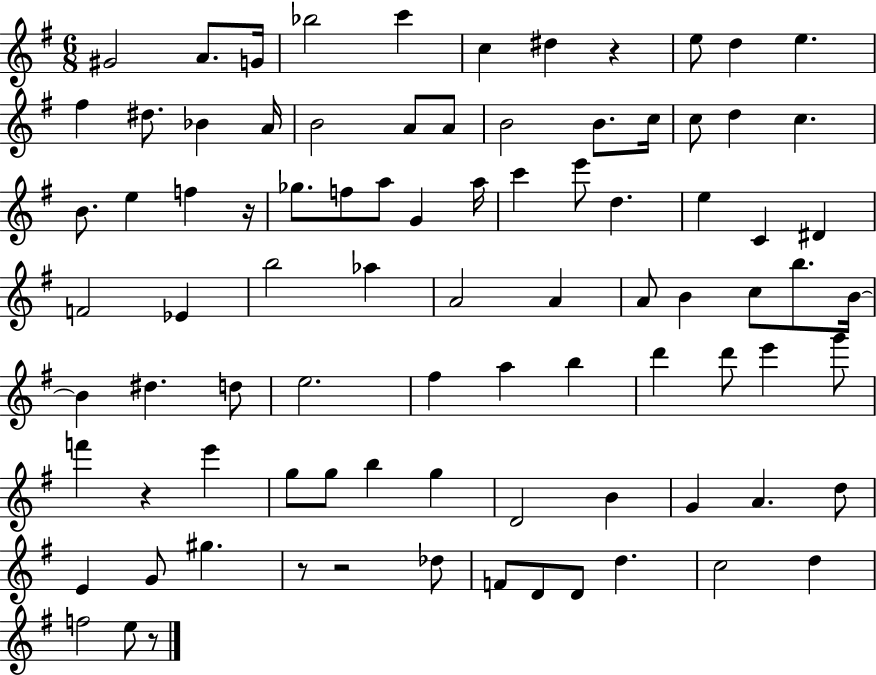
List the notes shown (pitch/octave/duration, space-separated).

G#4/h A4/e. G4/s Bb5/h C6/q C5/q D#5/q R/q E5/e D5/q E5/q. F#5/q D#5/e. Bb4/q A4/s B4/h A4/e A4/e B4/h B4/e. C5/s C5/e D5/q C5/q. B4/e. E5/q F5/q R/s Gb5/e. F5/e A5/e G4/q A5/s C6/q E6/e D5/q. E5/q C4/q D#4/q F4/h Eb4/q B5/h Ab5/q A4/h A4/q A4/e B4/q C5/e B5/e. B4/s B4/q D#5/q. D5/e E5/h. F#5/q A5/q B5/q D6/q D6/e E6/q G6/e F6/q R/q E6/q G5/e G5/e B5/q G5/q D4/h B4/q G4/q A4/q. D5/e E4/q G4/e G#5/q. R/e R/h Db5/e F4/e D4/e D4/e D5/q. C5/h D5/q F5/h E5/e R/e